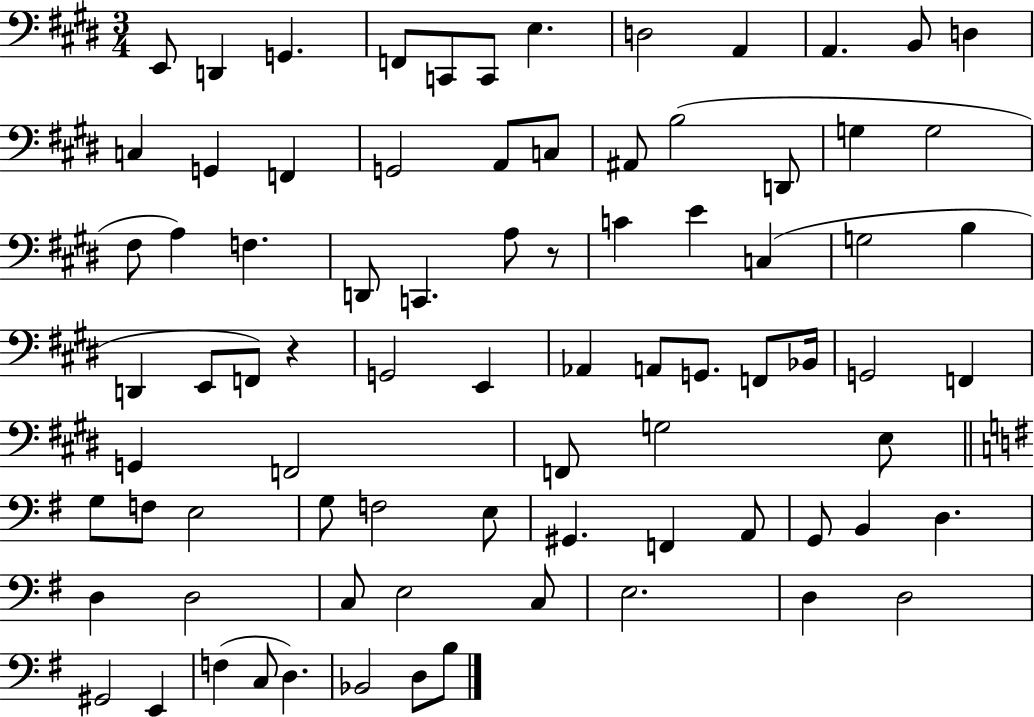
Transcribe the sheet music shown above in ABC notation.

X:1
T:
M:3/4
L:1/8
K:E clef=bass
E,, =D,,2 =G,,3 | =F,, =C,, =C,, E,3 | =D,4 A,,2 | A,,3 B,, =D,2 |
=C,2 =G,,2 =F,,2 | =G,,4 A,, =C, | ^A,, (B,4 =D,, | =G,2 =G,4 |
F, A,2) =F,3 | =D,, =C,,3 A, z | =C2 E2 (=C,2 | =G,4 B,2 |
=D,,2 E,, =F,,) z2 | =G,,4 E,,2 | _A,,2 =A,, =G,,3/2 =F,, _B,,/2 | =G,,4 =F,,2 |
=G,,2 =F,,4 | =F,, =G,4 E, ||
K:G clef=bass
G, =F, E,4 | G, =F,4 E, | ^G,,3 =F,,2 A,, | G,, B,,2 D,3 |
D,2 D,4 | C, E,4 C, | E,6 | D,2 D,4 |
^G,,4 E,,2 | (=F,2 C, D,3) | _B,,4 D, =B, |]